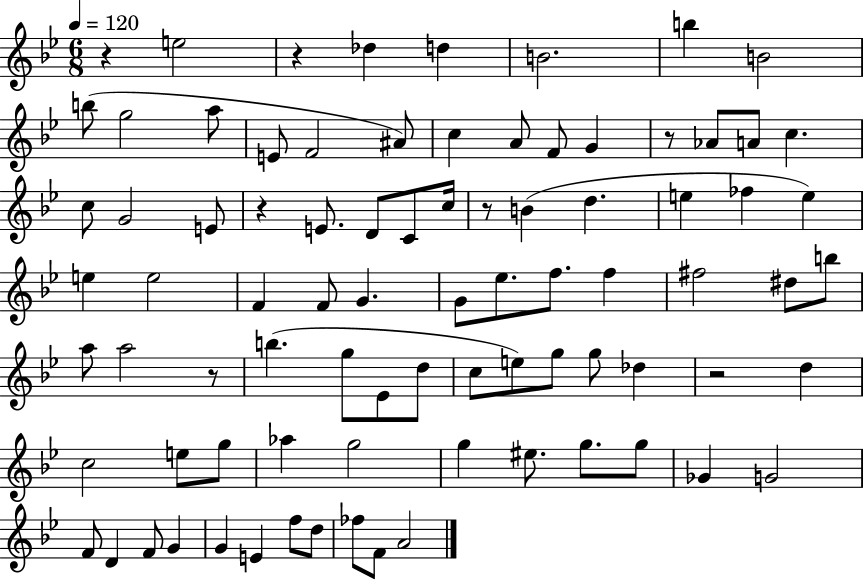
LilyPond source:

{
  \clef treble
  \numericTimeSignature
  \time 6/8
  \key bes \major
  \tempo 4 = 120
  r4 e''2 | r4 des''4 d''4 | b'2. | b''4 b'2 | \break b''8( g''2 a''8 | e'8 f'2 ais'8) | c''4 a'8 f'8 g'4 | r8 aes'8 a'8 c''4. | \break c''8 g'2 e'8 | r4 e'8. d'8 c'8 c''16 | r8 b'4( d''4. | e''4 fes''4 e''4) | \break e''4 e''2 | f'4 f'8 g'4. | g'8 ees''8. f''8. f''4 | fis''2 dis''8 b''8 | \break a''8 a''2 r8 | b''4.( g''8 ees'8 d''8 | c''8 e''8) g''8 g''8 des''4 | r2 d''4 | \break c''2 e''8 g''8 | aes''4 g''2 | g''4 eis''8. g''8. g''8 | ges'4 g'2 | \break f'8 d'4 f'8 g'4 | g'4 e'4 f''8 d''8 | fes''8 f'8 a'2 | \bar "|."
}